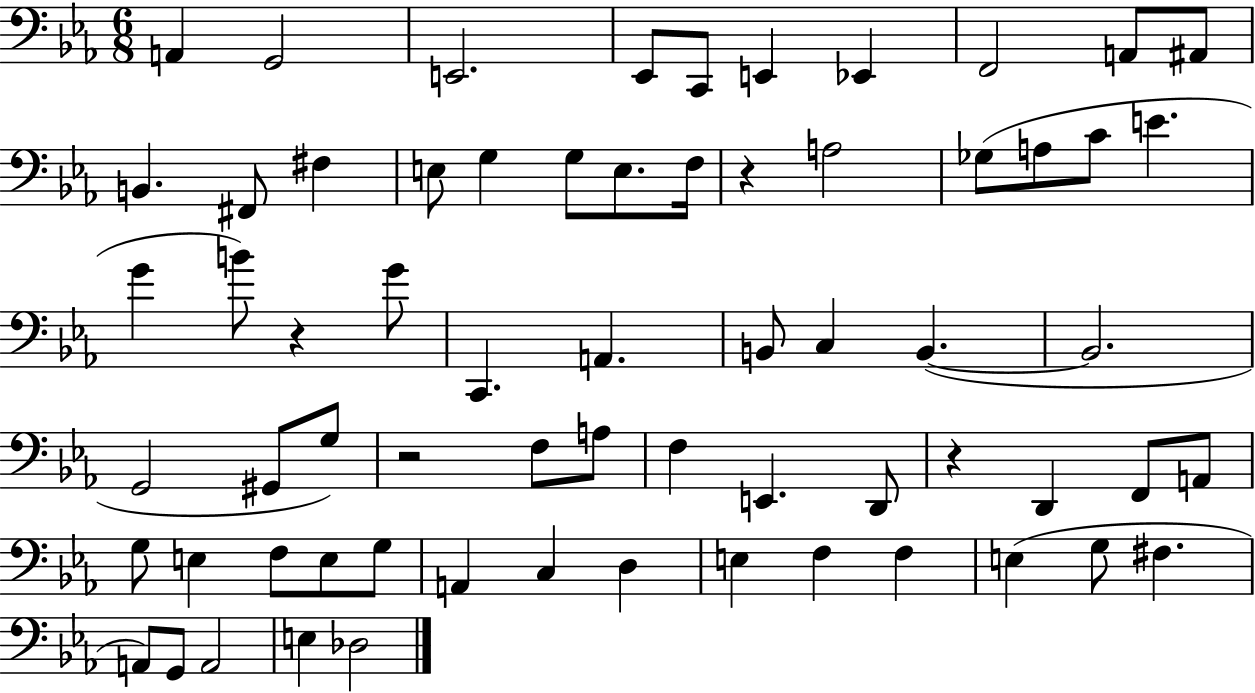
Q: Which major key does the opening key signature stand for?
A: Eb major